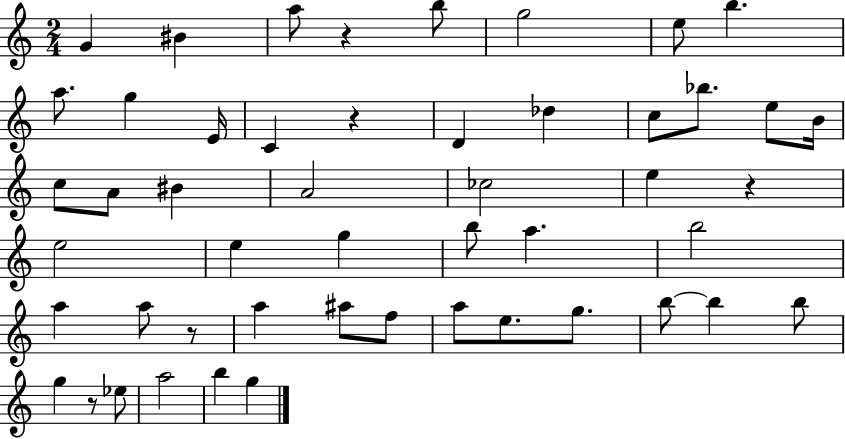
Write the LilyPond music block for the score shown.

{
  \clef treble
  \numericTimeSignature
  \time 2/4
  \key c \major
  g'4 bis'4 | a''8 r4 b''8 | g''2 | e''8 b''4. | \break a''8. g''4 e'16 | c'4 r4 | d'4 des''4 | c''8 bes''8. e''8 b'16 | \break c''8 a'8 bis'4 | a'2 | ces''2 | e''4 r4 | \break e''2 | e''4 g''4 | b''8 a''4. | b''2 | \break a''4 a''8 r8 | a''4 ais''8 f''8 | a''8 e''8. g''8. | b''8~ b''4 b''8 | \break g''4 r8 ees''8 | a''2 | b''4 g''4 | \bar "|."
}